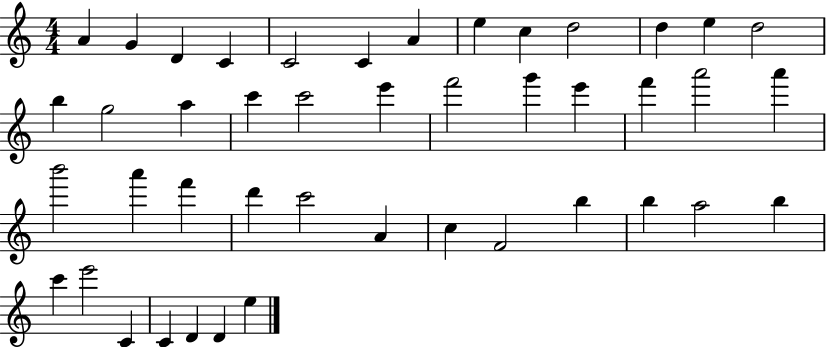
A4/q G4/q D4/q C4/q C4/h C4/q A4/q E5/q C5/q D5/h D5/q E5/q D5/h B5/q G5/h A5/q C6/q C6/h E6/q F6/h G6/q E6/q F6/q A6/h A6/q B6/h A6/q F6/q D6/q C6/h A4/q C5/q F4/h B5/q B5/q A5/h B5/q C6/q E6/h C4/q C4/q D4/q D4/q E5/q